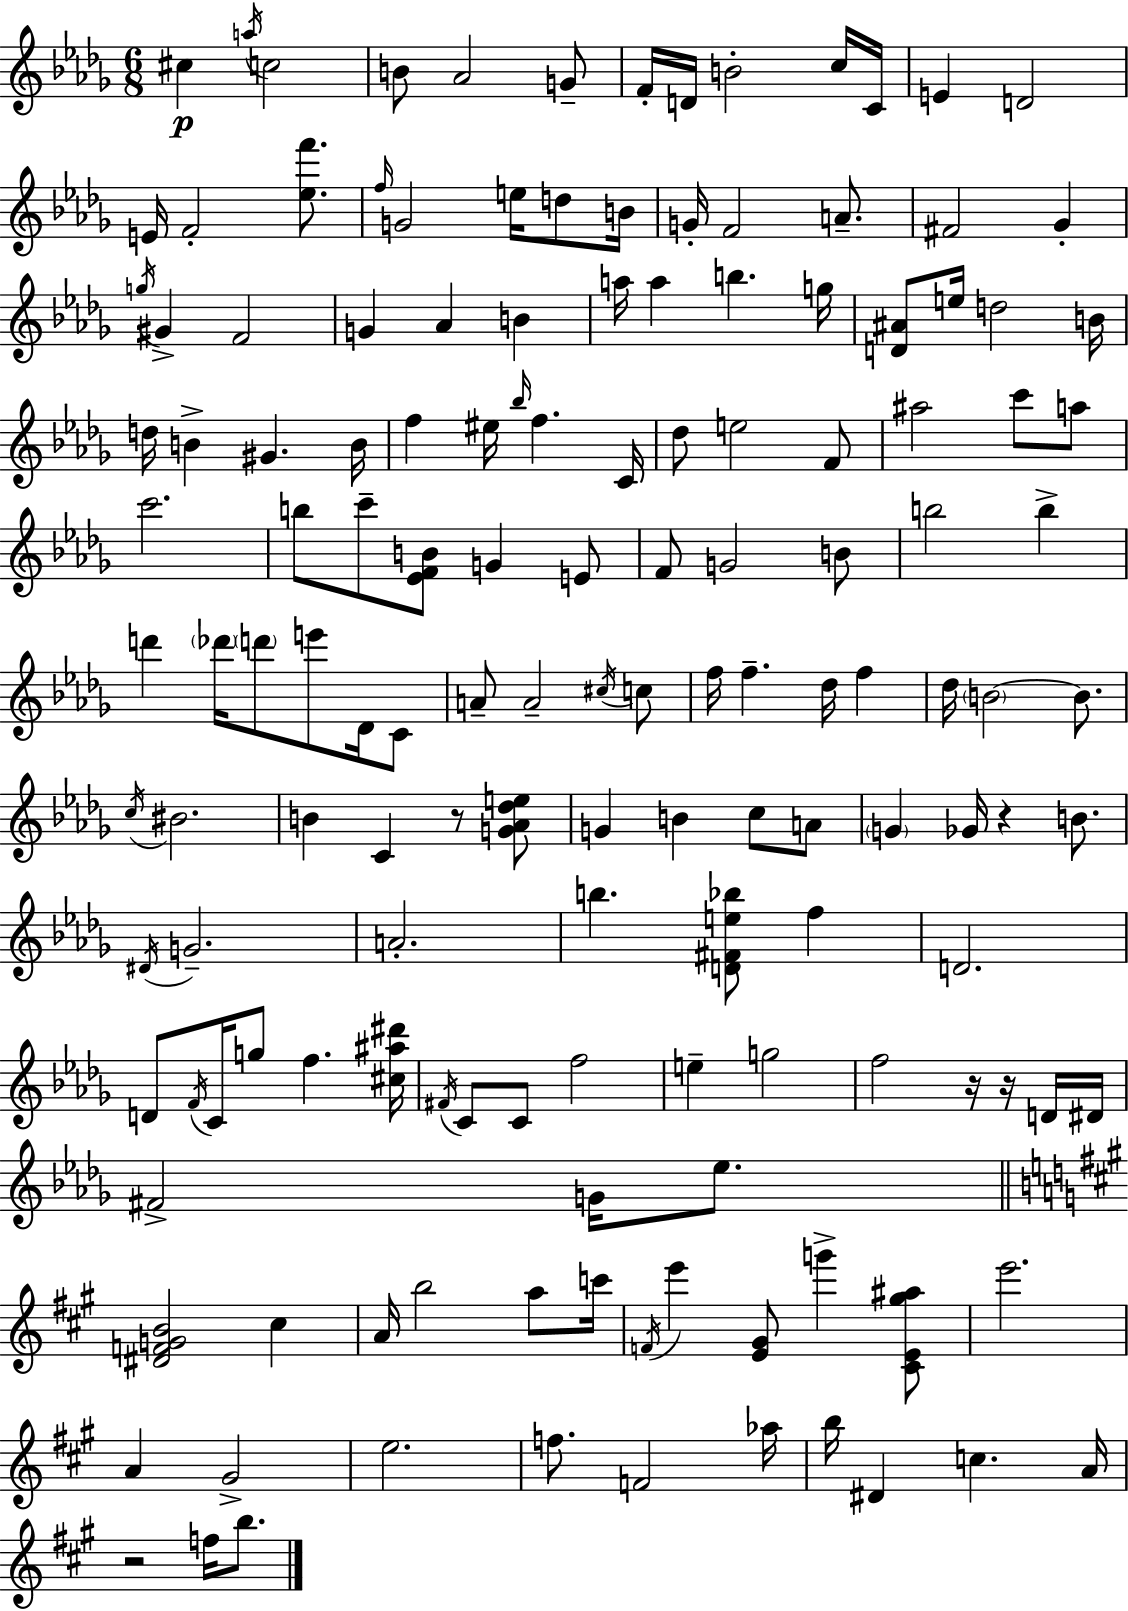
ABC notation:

X:1
T:
M:6/8
L:1/8
K:Bbm
!p!^c2 {/=a/2} =c4 | =B A4 !tenuto!=G | .F/2 =D/2 .=B4 c/2 C/2 | =E2 =D4 |
=E/2 .F4 [_ef']3/2 | {f/2} =G4 =e/2 =d =B/2 | .=G/2 F4 !tenuto!=A3/2 | ^F4 .G2 |
{/=g/2} !accent!^G2 F4 | =G2 A2 =B2 | =a/2 =a2 =b3 =g/2 | [=D^A] =e/2 =d4 =B/2 |
=d/2 !accent!=B2 ^G3 =B/2 | f2 ^e/2 {b/2} f3 C/2 | d =e4 F | ^a4 c' =a |
c'6 | =b !tenuto!c' [EF=B] =G2 =E | F =G4 =B | =b4 !accent!=b2 |
=d'2 _d'/2 =d' =e' _D/2 C | !tenuto!=A !tenuto!=A4 {/^c/2} =c | f/2 !tenuto!f3 d/2 f2 | d/2 =B4- =B3/2 |
{/c/2} ^B6 | =B2 C2 z [=GAd=e] | =G2 =B2 c =A | =G2 _G/2 z2 =B3/2 |
{/^D/2} !tenuto!=G6 | .=A6 | =b3 [=D^F=e_b] =f2 | =D6 |
=D {/F/2} C/2 =g f3 [^c^a^d']/2 | {/^F/2} C C =f4 | !tenuto!=e2 =g4 | f4 z/2 z/2 =D/2 ^D/2 |
!accent!^F4 =G/2 e3/2 ||
K:A
[^D=F=GB]4 c2 | A/2 b4 a =c'/2 | {/=F/2} e'2 [EG] !accent!=g'2 [CE^g^a] | e'6 |
A2 !accent!G4 | e6 | =f3/2 =F4 _a/2 | b/2 ^D2 =c3 A/2 |
z4 =f/2 b3/2 |]